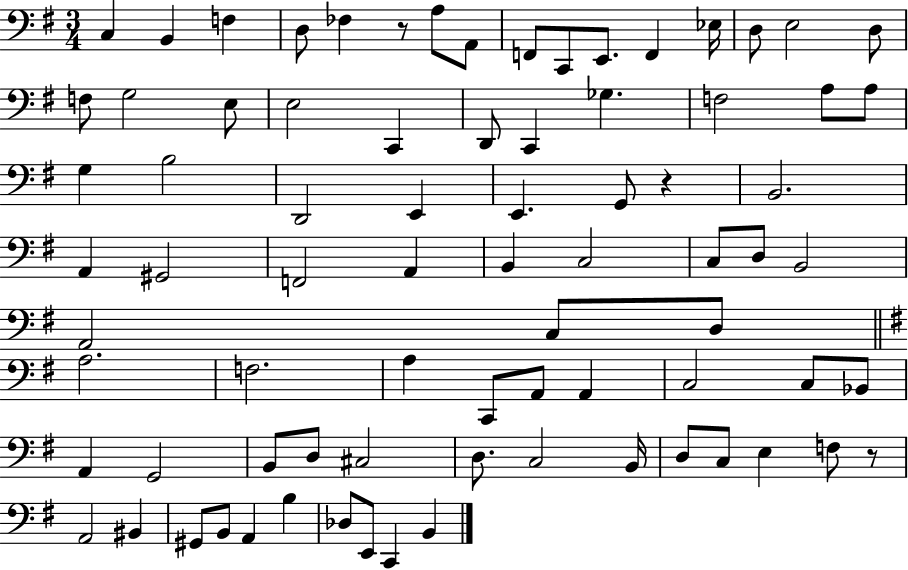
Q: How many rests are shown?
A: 3